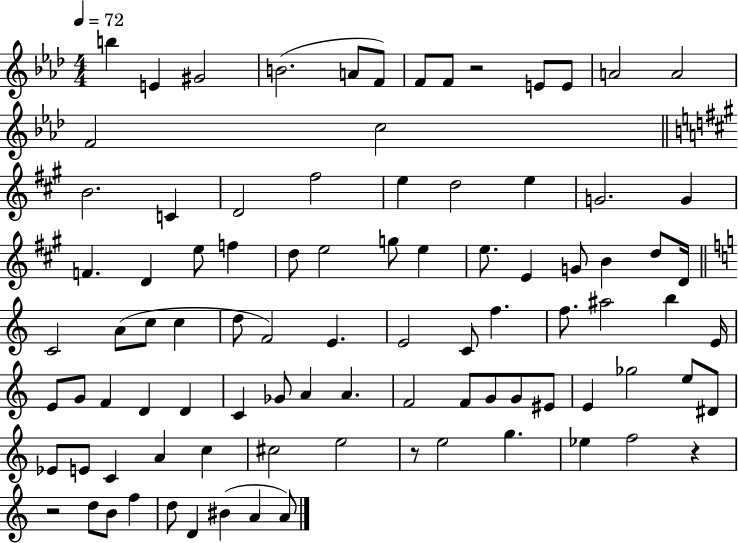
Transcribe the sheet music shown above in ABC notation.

X:1
T:
M:4/4
L:1/8
Q:1/4=72
K:Ab
=b2 =E2 ^G4 | (=B6 =A F) | F F z4 =E =E | =A4 =A4 |
F4 c4 ||
K:A
B6 =C2 | D4 f4 | e2 d4 e2 | =G6 =G2 |
=F3 D2 e =f2 | d e4 =g e2 | e3/2 E2 =G B2 d D/2 ||
K:C
C4 (A c c2 | d F4) E3 | E4 C f3 | f3/2 ^a4 b2 E/2 |
E G F2 D2 D2 | C2 _G A2 A3 | F4 F G G ^E | E2 _g4 e ^D |
_E =E C2 A2 c2 | ^c4 e4 | z e4 g3 | _e2 f4 z2 |
z4 d B f2 | d D2 (^B2 A2 A) |]